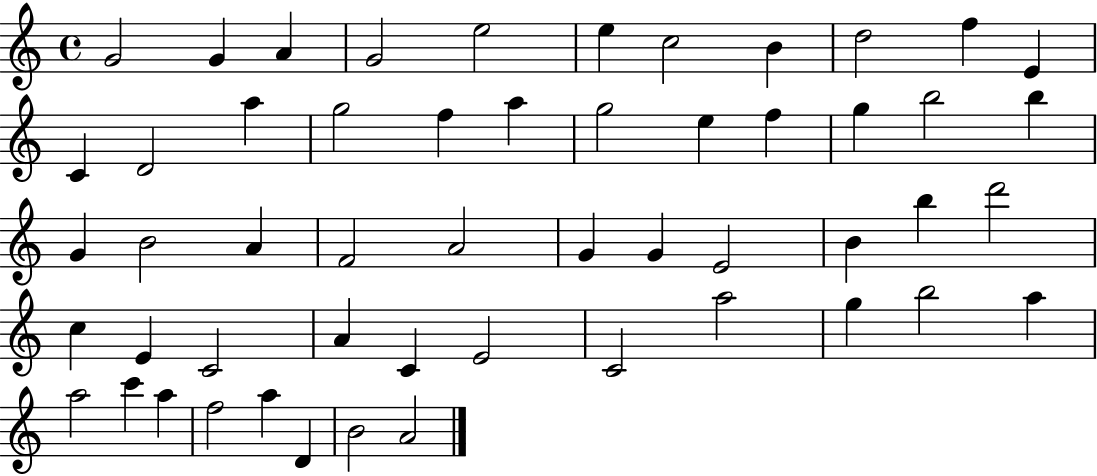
G4/h G4/q A4/q G4/h E5/h E5/q C5/h B4/q D5/h F5/q E4/q C4/q D4/h A5/q G5/h F5/q A5/q G5/h E5/q F5/q G5/q B5/h B5/q G4/q B4/h A4/q F4/h A4/h G4/q G4/q E4/h B4/q B5/q D6/h C5/q E4/q C4/h A4/q C4/q E4/h C4/h A5/h G5/q B5/h A5/q A5/h C6/q A5/q F5/h A5/q D4/q B4/h A4/h